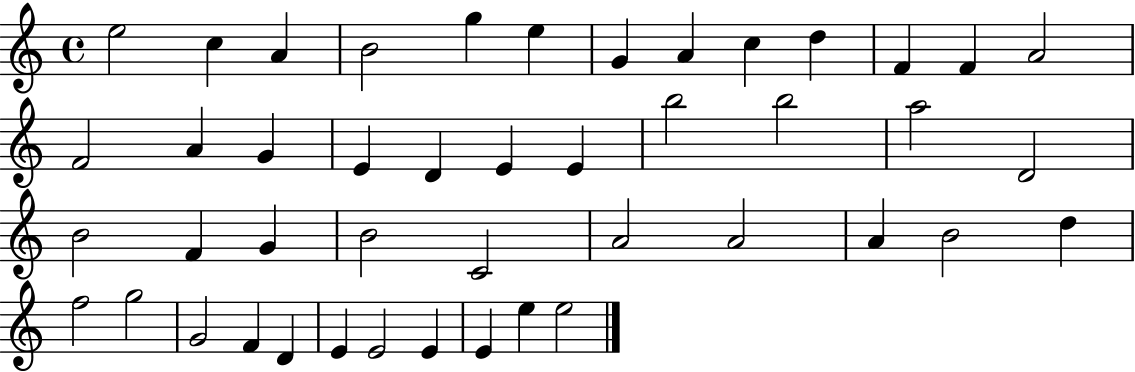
E5/h C5/q A4/q B4/h G5/q E5/q G4/q A4/q C5/q D5/q F4/q F4/q A4/h F4/h A4/q G4/q E4/q D4/q E4/q E4/q B5/h B5/h A5/h D4/h B4/h F4/q G4/q B4/h C4/h A4/h A4/h A4/q B4/h D5/q F5/h G5/h G4/h F4/q D4/q E4/q E4/h E4/q E4/q E5/q E5/h